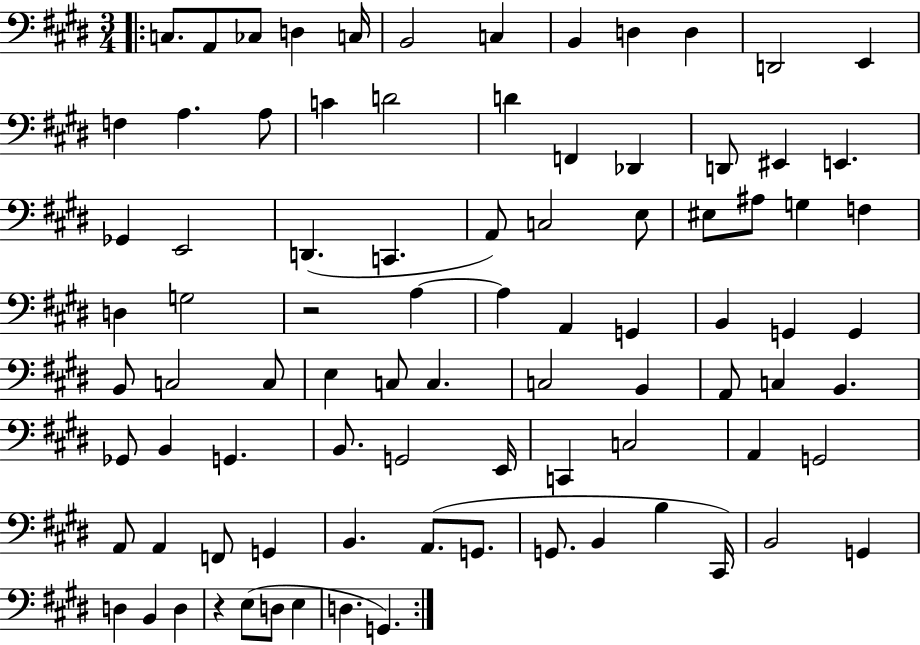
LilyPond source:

{
  \clef bass
  \numericTimeSignature
  \time 3/4
  \key e \major
  \repeat volta 2 { \bar ".|:" c8. a,8 ces8 d4 c16 | b,2 c4 | b,4 d4 d4 | d,2 e,4 | \break f4 a4. a8 | c'4 d'2 | d'4 f,4 des,4 | d,8 eis,4 e,4. | \break ges,4 e,2 | d,4.( c,4. | a,8) c2 e8 | eis8 ais8 g4 f4 | \break d4 g2 | r2 a4~ | a4 a,4 g,4 | b,4 g,4 g,4 | \break b,8 c2 c8 | e4 c8 c4. | c2 b,4 | a,8 c4 b,4. | \break ges,8 b,4 g,4. | b,8. g,2 e,16 | c,4 c2 | a,4 g,2 | \break a,8 a,4 f,8 g,4 | b,4. a,8.( g,8. | g,8. b,4 b4 cis,16) | b,2 g,4 | \break d4 b,4 d4 | r4 e8( d8 e4 | d4. g,4.) | }
}